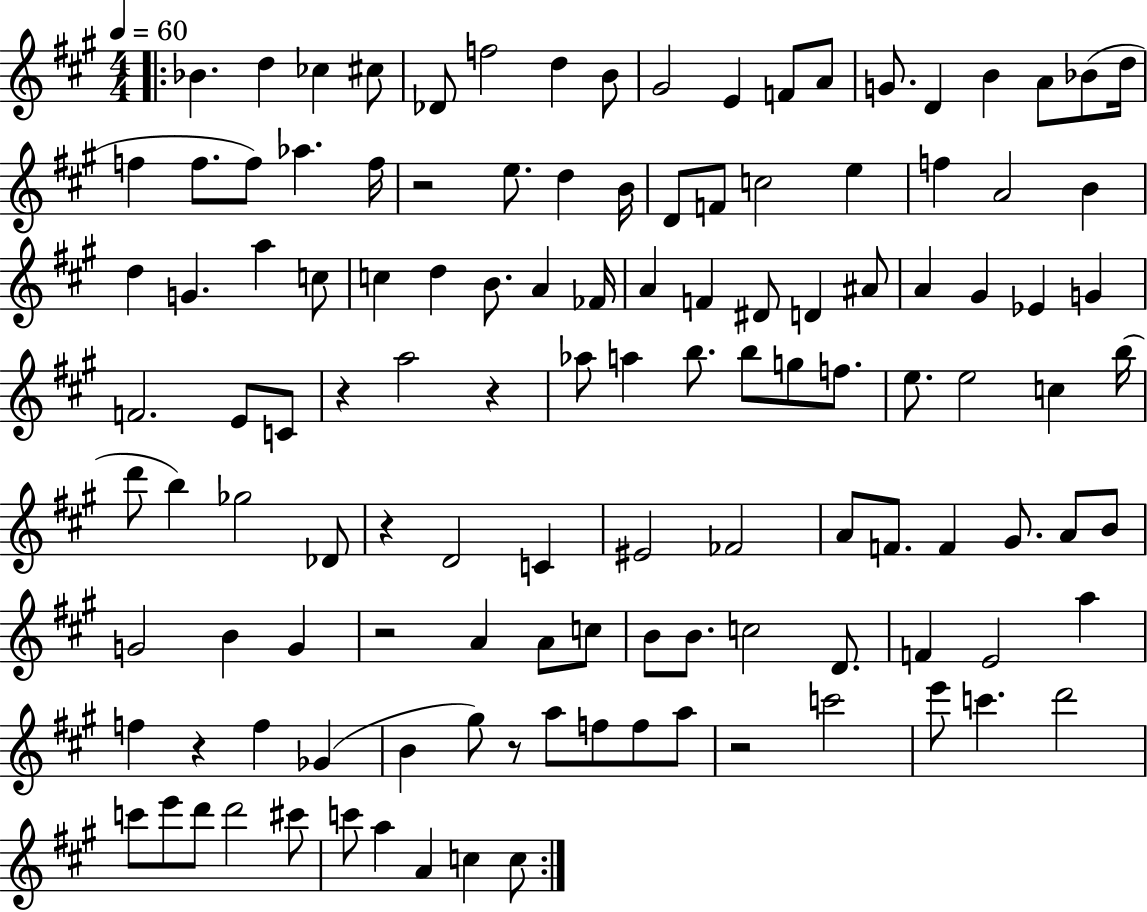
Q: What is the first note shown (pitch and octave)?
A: Bb4